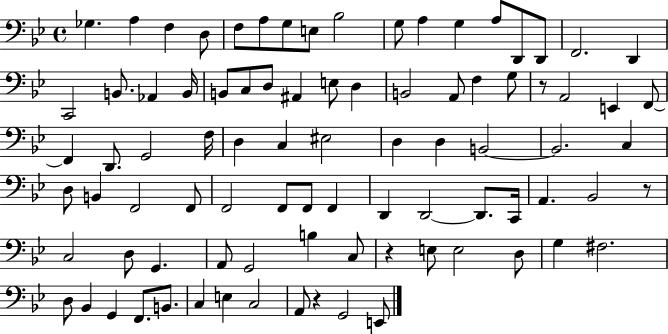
Gb3/q. A3/q F3/q D3/e F3/e A3/e G3/e E3/e Bb3/h G3/e A3/q G3/q A3/e D2/e D2/e F2/h. D2/q C2/h B2/e. Ab2/q B2/s B2/e C3/e D3/e A#2/q E3/e D3/q B2/h A2/e F3/q G3/e R/e A2/h E2/q F2/e F2/q D2/e. G2/h F3/s D3/q C3/q E#3/h D3/q D3/q B2/h B2/h. C3/q D3/e B2/q F2/h F2/e F2/h F2/e F2/e F2/q D2/q D2/h D2/e. C2/s A2/q. Bb2/h R/e C3/h D3/e G2/q. A2/e G2/h B3/q C3/e R/q E3/e E3/h D3/e G3/q F#3/h. D3/e Bb2/q G2/q F2/e. B2/e. C3/q E3/q C3/h A2/e R/q G2/h E2/e